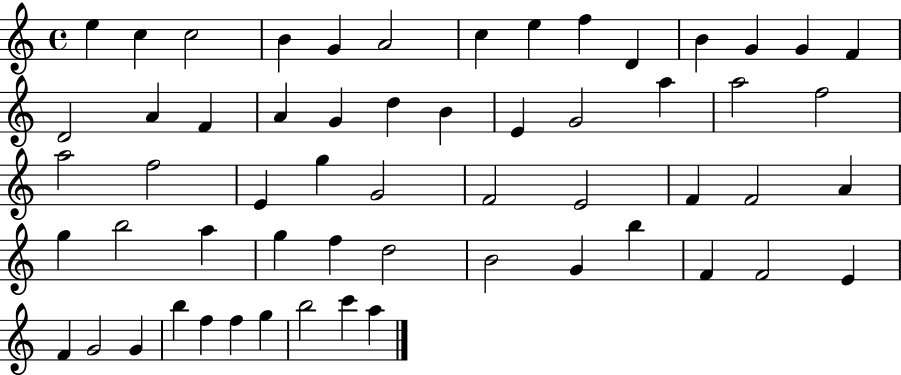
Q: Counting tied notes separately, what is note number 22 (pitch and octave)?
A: E4